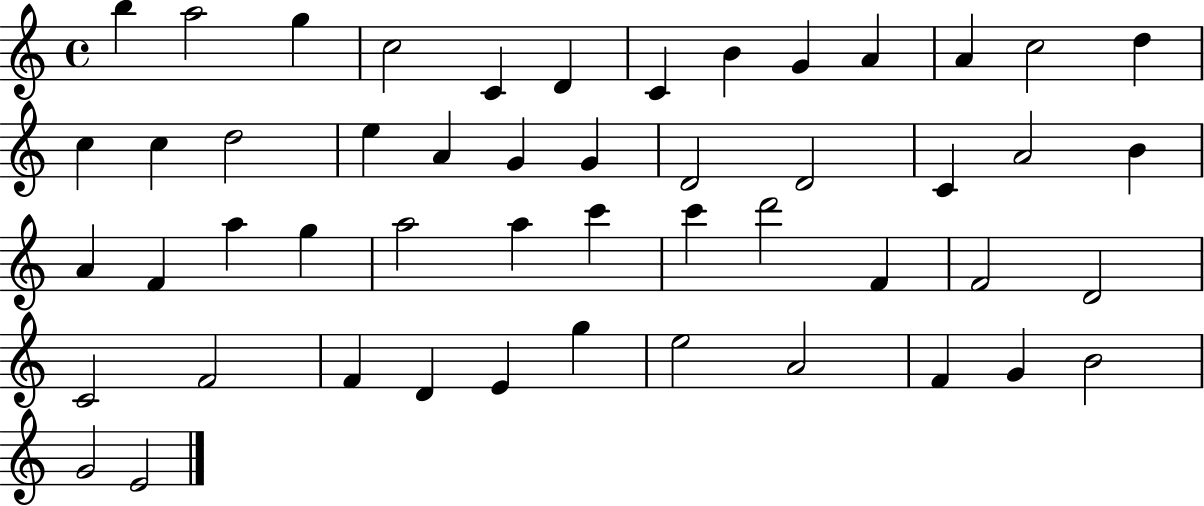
B5/q A5/h G5/q C5/h C4/q D4/q C4/q B4/q G4/q A4/q A4/q C5/h D5/q C5/q C5/q D5/h E5/q A4/q G4/q G4/q D4/h D4/h C4/q A4/h B4/q A4/q F4/q A5/q G5/q A5/h A5/q C6/q C6/q D6/h F4/q F4/h D4/h C4/h F4/h F4/q D4/q E4/q G5/q E5/h A4/h F4/q G4/q B4/h G4/h E4/h